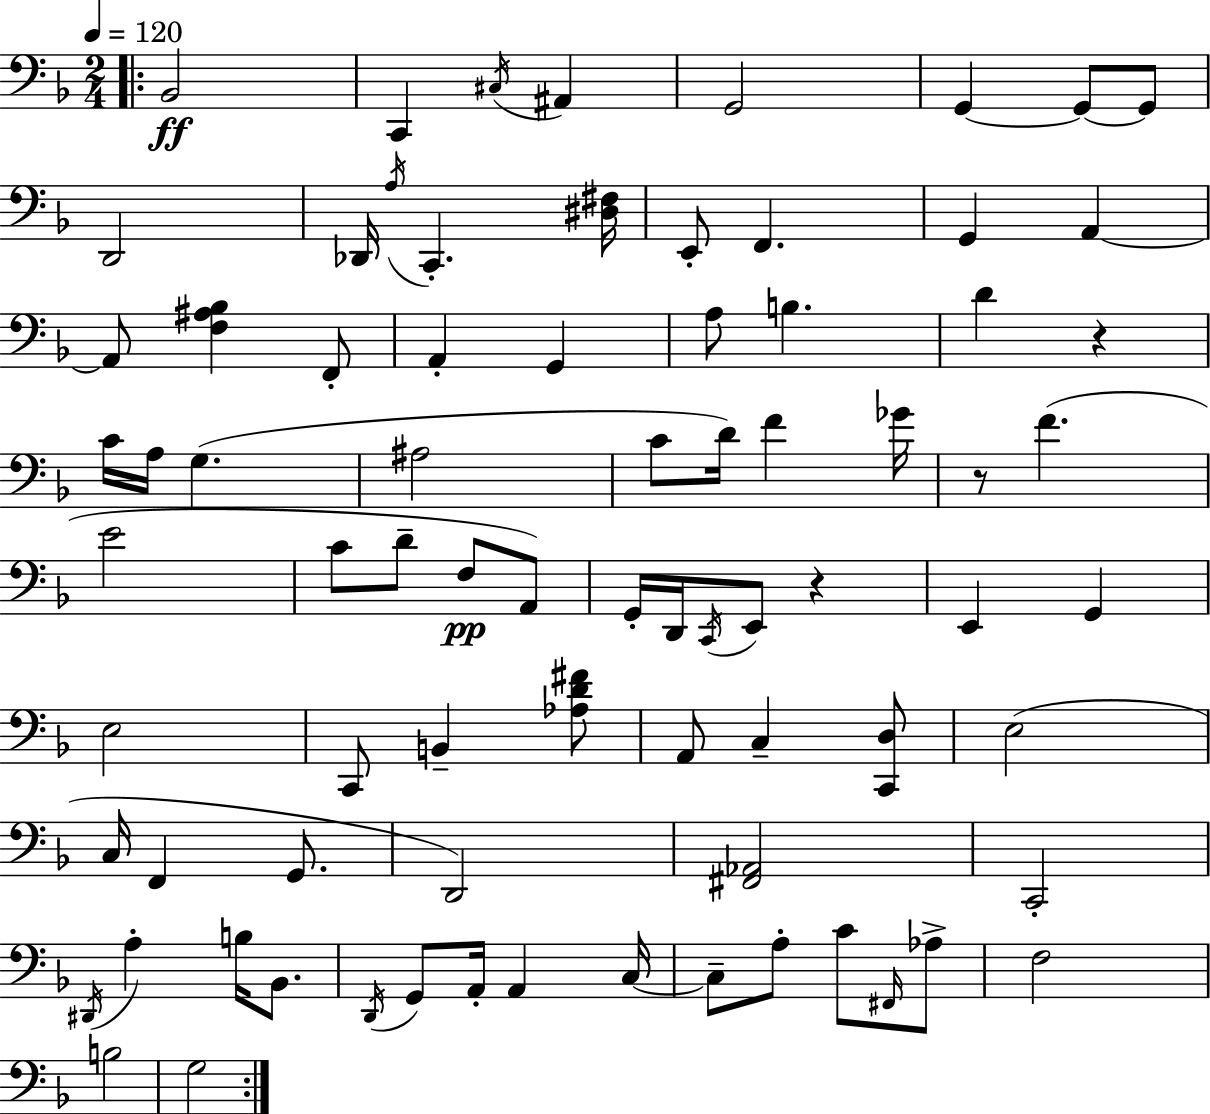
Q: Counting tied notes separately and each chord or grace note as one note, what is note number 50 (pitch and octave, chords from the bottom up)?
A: A2